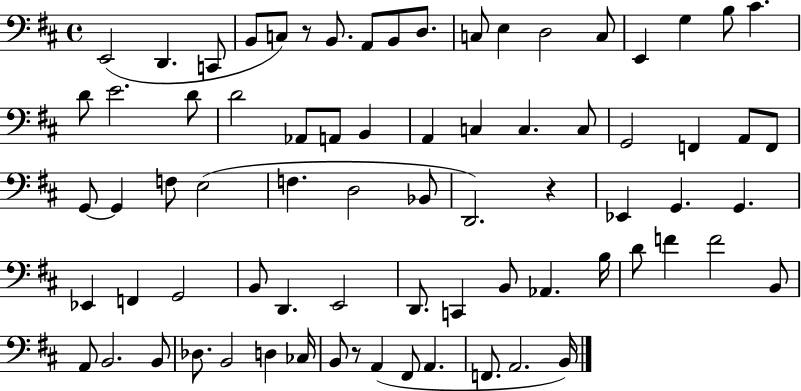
E2/h D2/q. C2/e B2/e C3/e R/e B2/e. A2/e B2/e D3/e. C3/e E3/q D3/h C3/e E2/q G3/q B3/e C#4/q. D4/e E4/h. D4/e D4/h Ab2/e A2/e B2/q A2/q C3/q C3/q. C3/e G2/h F2/q A2/e F2/e G2/e G2/q F3/e E3/h F3/q. D3/h Bb2/e D2/h. R/q Eb2/q G2/q. G2/q. Eb2/q F2/q G2/h B2/e D2/q. E2/h D2/e. C2/q B2/e Ab2/q. B3/s D4/e F4/q F4/h B2/e A2/e B2/h. B2/e Db3/e. B2/h D3/q Cb3/s B2/e R/e A2/q F#2/e A2/q. F2/e. A2/h. B2/s